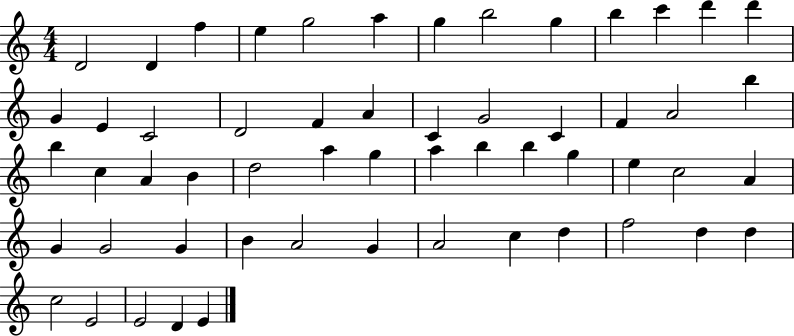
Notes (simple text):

D4/h D4/q F5/q E5/q G5/h A5/q G5/q B5/h G5/q B5/q C6/q D6/q D6/q G4/q E4/q C4/h D4/h F4/q A4/q C4/q G4/h C4/q F4/q A4/h B5/q B5/q C5/q A4/q B4/q D5/h A5/q G5/q A5/q B5/q B5/q G5/q E5/q C5/h A4/q G4/q G4/h G4/q B4/q A4/h G4/q A4/h C5/q D5/q F5/h D5/q D5/q C5/h E4/h E4/h D4/q E4/q